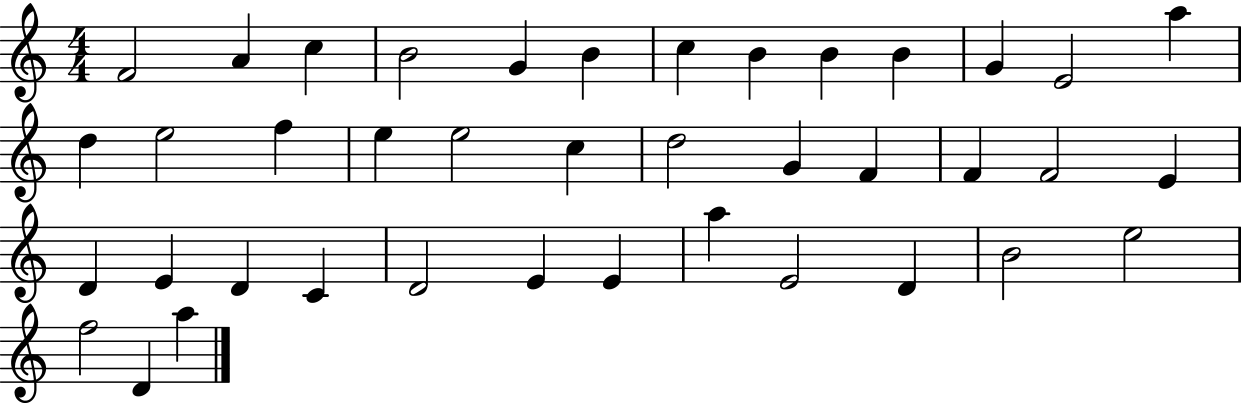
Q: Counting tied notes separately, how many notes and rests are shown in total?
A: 40